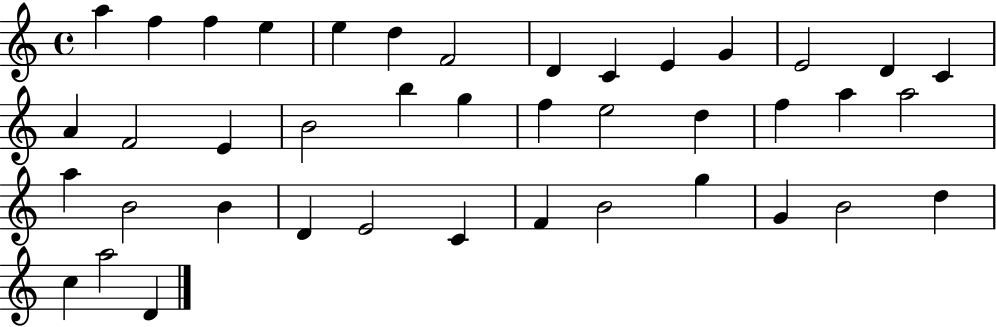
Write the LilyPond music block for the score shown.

{
  \clef treble
  \time 4/4
  \defaultTimeSignature
  \key c \major
  a''4 f''4 f''4 e''4 | e''4 d''4 f'2 | d'4 c'4 e'4 g'4 | e'2 d'4 c'4 | \break a'4 f'2 e'4 | b'2 b''4 g''4 | f''4 e''2 d''4 | f''4 a''4 a''2 | \break a''4 b'2 b'4 | d'4 e'2 c'4 | f'4 b'2 g''4 | g'4 b'2 d''4 | \break c''4 a''2 d'4 | \bar "|."
}